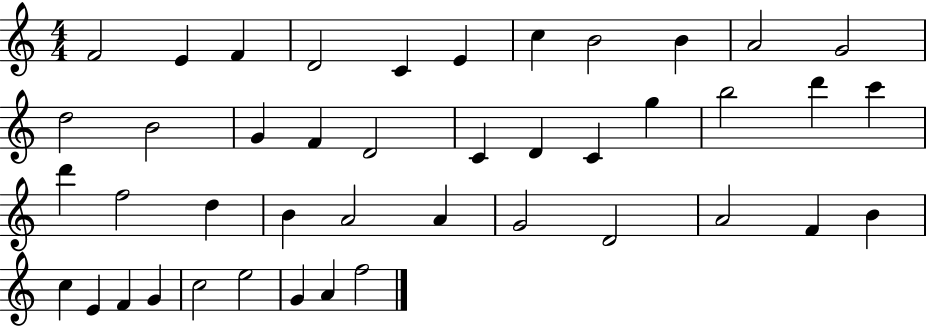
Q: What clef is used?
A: treble